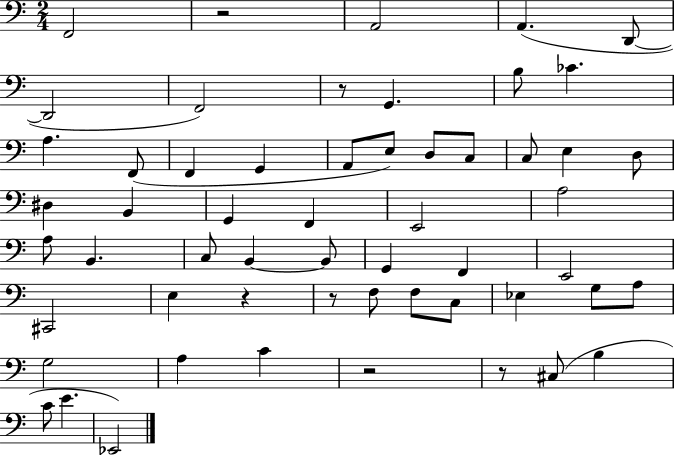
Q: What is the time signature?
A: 2/4